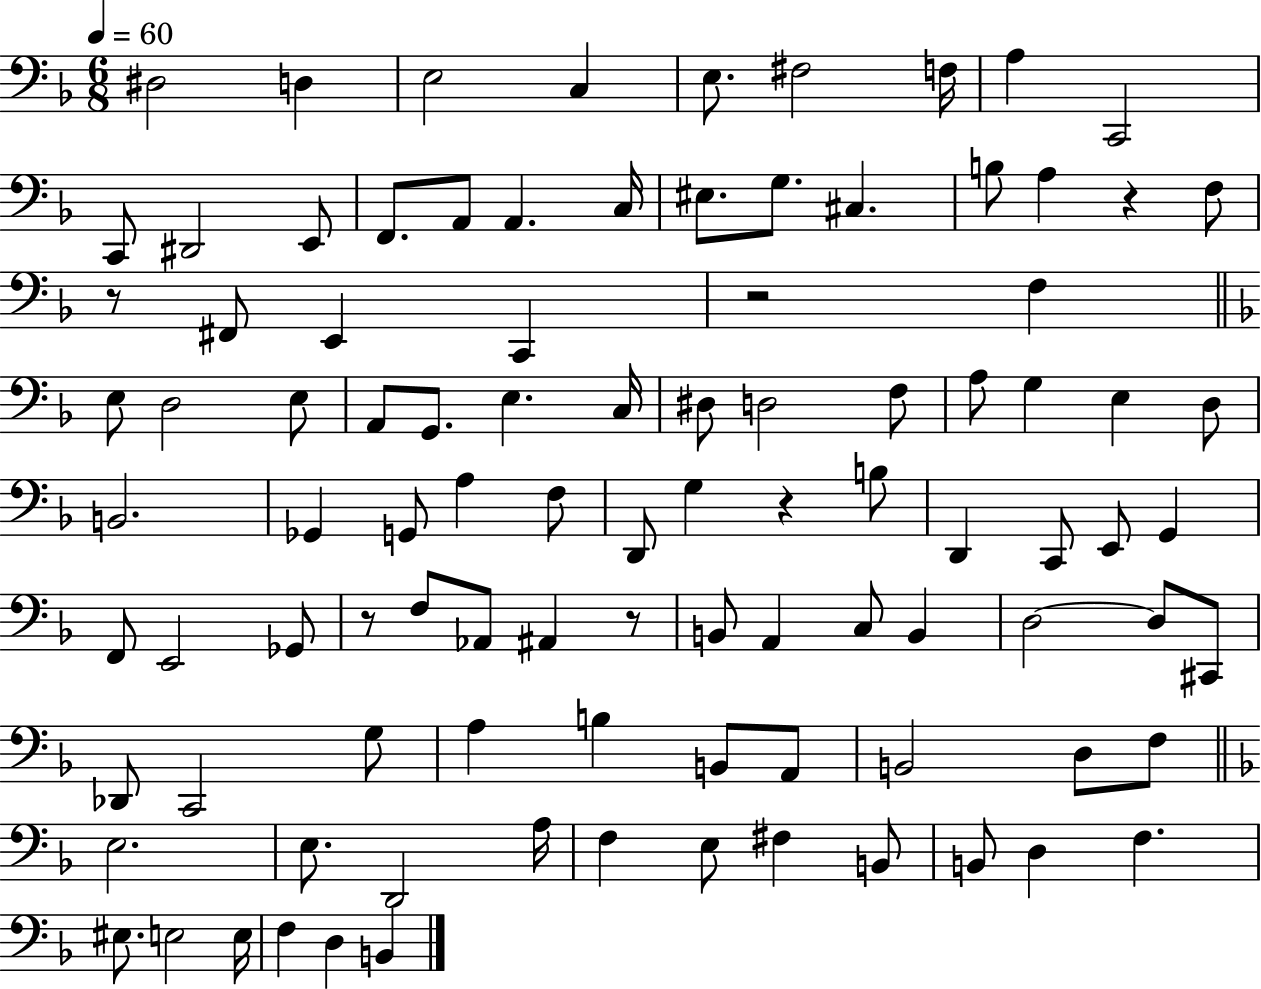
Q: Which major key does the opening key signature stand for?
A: F major